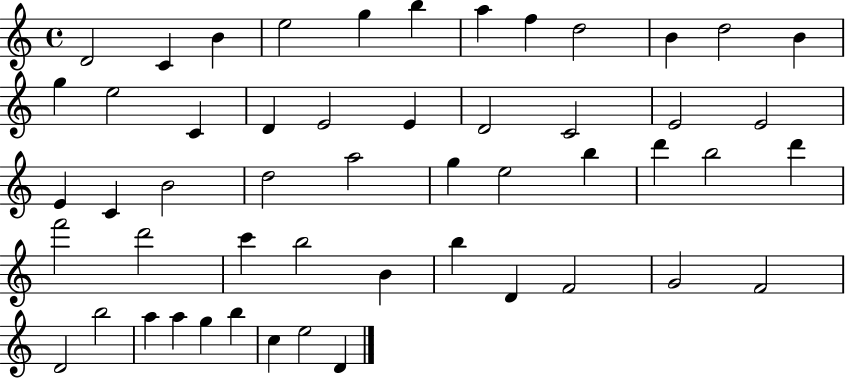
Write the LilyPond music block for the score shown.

{
  \clef treble
  \time 4/4
  \defaultTimeSignature
  \key c \major
  d'2 c'4 b'4 | e''2 g''4 b''4 | a''4 f''4 d''2 | b'4 d''2 b'4 | \break g''4 e''2 c'4 | d'4 e'2 e'4 | d'2 c'2 | e'2 e'2 | \break e'4 c'4 b'2 | d''2 a''2 | g''4 e''2 b''4 | d'''4 b''2 d'''4 | \break f'''2 d'''2 | c'''4 b''2 b'4 | b''4 d'4 f'2 | g'2 f'2 | \break d'2 b''2 | a''4 a''4 g''4 b''4 | c''4 e''2 d'4 | \bar "|."
}